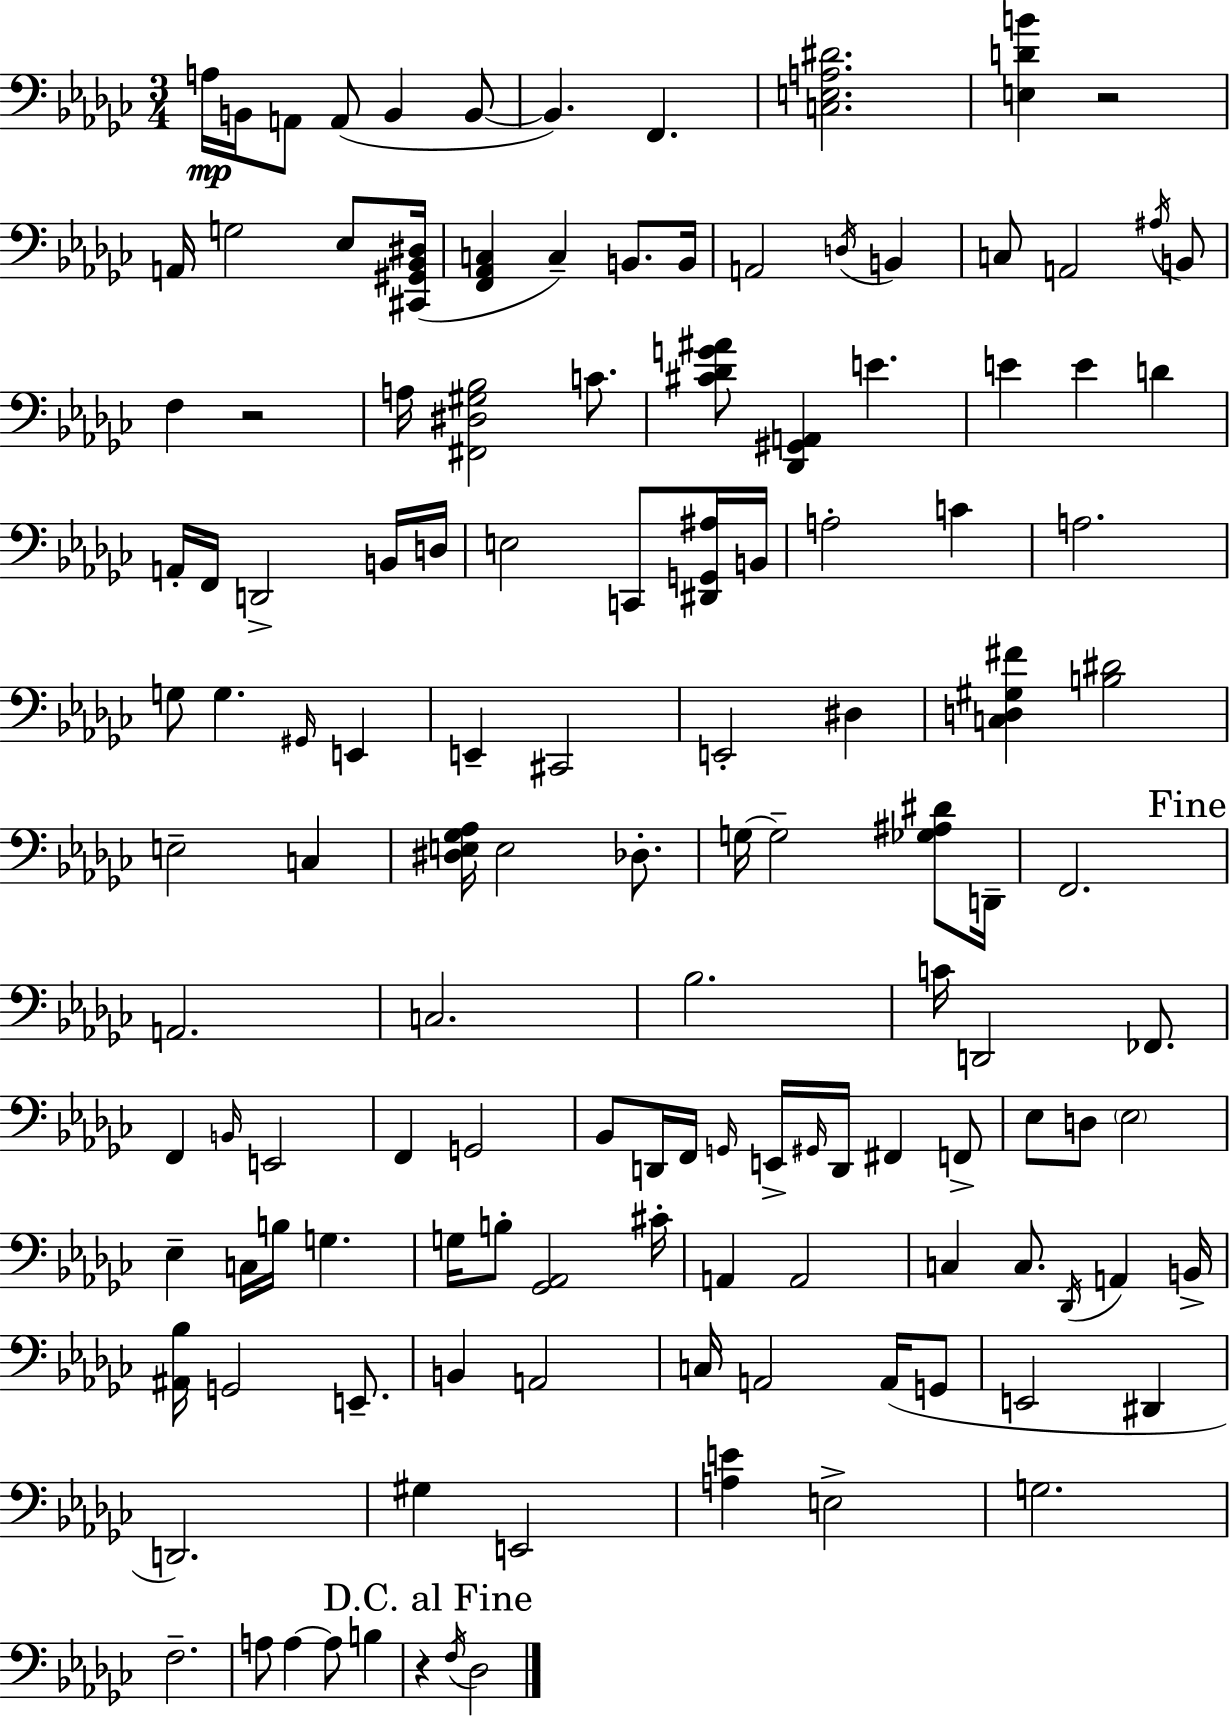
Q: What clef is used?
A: bass